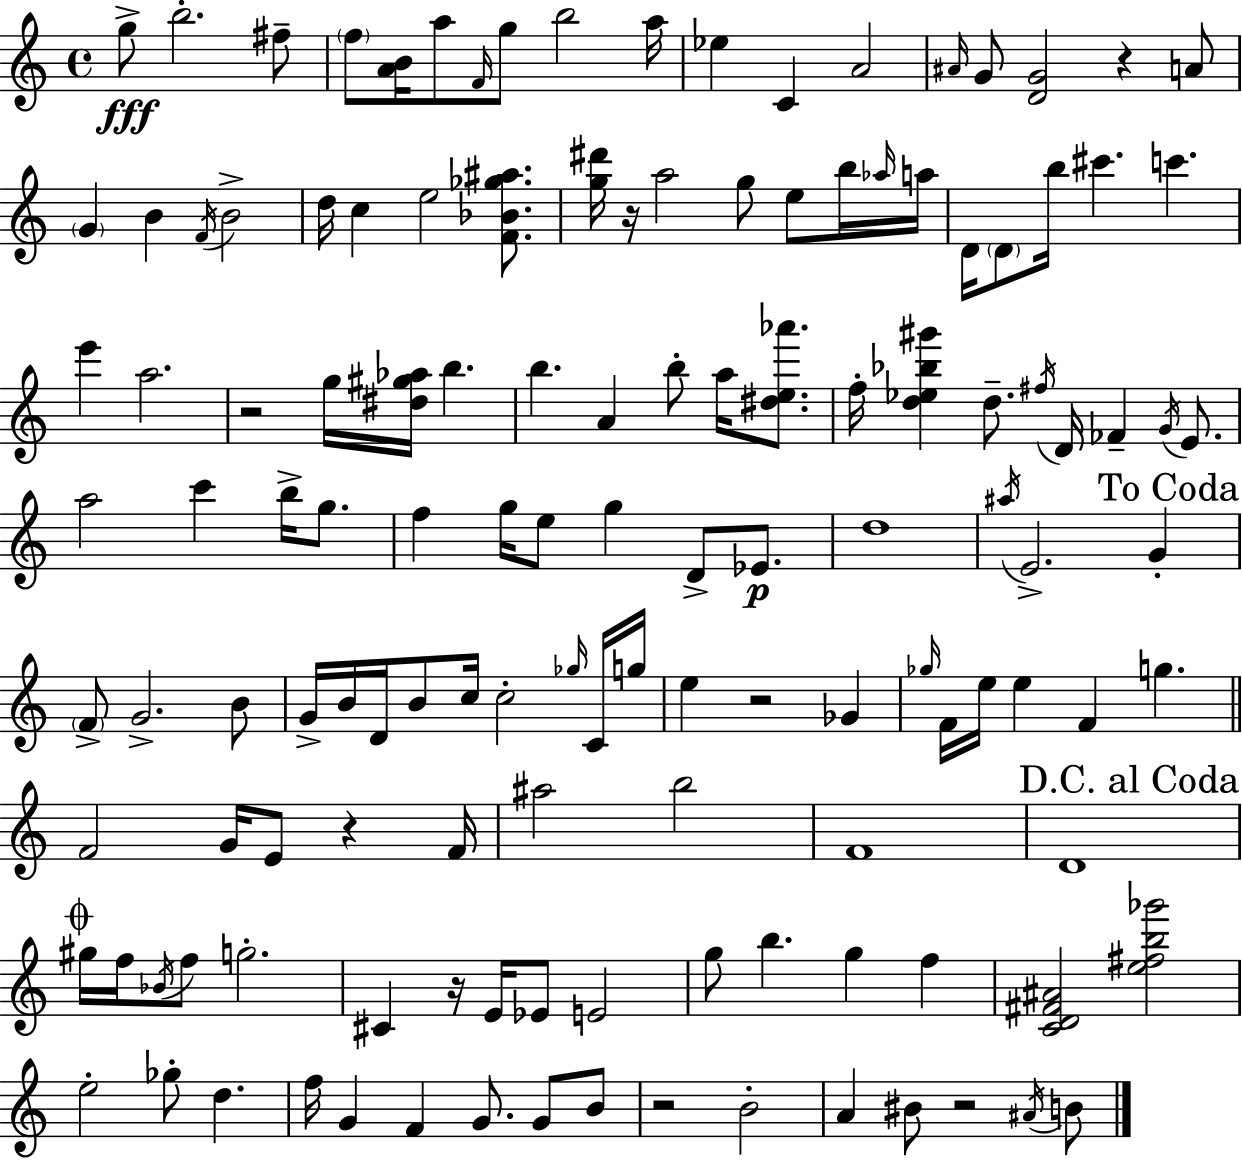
{
  \clef treble
  \time 4/4
  \defaultTimeSignature
  \key c \major
  g''8->\fff b''2.-. fis''8-- | \parenthesize f''8 <a' b'>16 a''8 \grace { f'16 } g''8 b''2 a''16 | ees''4 c'4 a'2 | \grace { ais'16 } g'8 <d' g'>2 r4 a'8 | \break \parenthesize g'4 b'4 \acciaccatura { f'16 } b'2-> | d''16 c''4 e''2 <f' bes' ges'' ais''>8. | <g'' dis'''>16 r16 a''2 g''8 e''8 b''16 \grace { aes''16 } a''16 | d'16 \parenthesize d'8 b''16 cis'''4. c'''4. | \break e'''4 a''2. | r2 g''16 <dis'' gis'' aes''>16 b''4. | b''4. a'4 b''8-. a''16 <dis'' e'' aes'''>8. | f''16-. <d'' ees'' bes'' gis'''>4 d''8.-- \acciaccatura { fis''16 } d'16 fes'4-- \acciaccatura { g'16 } e'8. | \break a''2 c'''4 b''16-> g''8. | f''4 g''16 e''8 g''4 d'8-> ees'8.\p | d''1 | \acciaccatura { ais''16 } e'2.-> g'4-. | \break \once \override Score.RehearsalMark.break-visibility = #begin-of-line-invisible \once \override Score.RehearsalMark.self-alignment-X = #RIGHT \mark "To Coda" \parenthesize f'8-> g'2.-> b'8 | g'16-> b'16 d'16 b'8 c''16 c''2-. \grace { ges''16 } c'16 g''16 | e''4 r2 ges'4 | \grace { ges''16 } f'16 e''16 e''4 f'4 g''4. | \break \bar "||" \break \key c \major f'2 g'16 e'8 r4 f'16 | ais''2 b''2 | f'1 | d'1 | \break \once \override Score.RehearsalMark.break-visibility = #begin-of-line-invisible \once \override Score.RehearsalMark.self-alignment-X = #RIGHT \mark "D.C. al Coda" <>^\markup { \musicglyph "scripts.coda" } gis''16 f''16 \acciaccatura { bes'16 } f''8 g''2.-. | cis'4 r16 e'16 ees'8 e'2 | g''8 b''4. g''4 f''4 | <c' d' fis' ais'>2 <e'' fis'' b'' ges'''>2 | \break e''2-. ges''8-. d''4. | f''16 g'4 f'4 g'8. g'8 b'8 | r2 b'2-. | a'4 bis'8 r2 \acciaccatura { ais'16 } b'8 | \break \bar "|."
}